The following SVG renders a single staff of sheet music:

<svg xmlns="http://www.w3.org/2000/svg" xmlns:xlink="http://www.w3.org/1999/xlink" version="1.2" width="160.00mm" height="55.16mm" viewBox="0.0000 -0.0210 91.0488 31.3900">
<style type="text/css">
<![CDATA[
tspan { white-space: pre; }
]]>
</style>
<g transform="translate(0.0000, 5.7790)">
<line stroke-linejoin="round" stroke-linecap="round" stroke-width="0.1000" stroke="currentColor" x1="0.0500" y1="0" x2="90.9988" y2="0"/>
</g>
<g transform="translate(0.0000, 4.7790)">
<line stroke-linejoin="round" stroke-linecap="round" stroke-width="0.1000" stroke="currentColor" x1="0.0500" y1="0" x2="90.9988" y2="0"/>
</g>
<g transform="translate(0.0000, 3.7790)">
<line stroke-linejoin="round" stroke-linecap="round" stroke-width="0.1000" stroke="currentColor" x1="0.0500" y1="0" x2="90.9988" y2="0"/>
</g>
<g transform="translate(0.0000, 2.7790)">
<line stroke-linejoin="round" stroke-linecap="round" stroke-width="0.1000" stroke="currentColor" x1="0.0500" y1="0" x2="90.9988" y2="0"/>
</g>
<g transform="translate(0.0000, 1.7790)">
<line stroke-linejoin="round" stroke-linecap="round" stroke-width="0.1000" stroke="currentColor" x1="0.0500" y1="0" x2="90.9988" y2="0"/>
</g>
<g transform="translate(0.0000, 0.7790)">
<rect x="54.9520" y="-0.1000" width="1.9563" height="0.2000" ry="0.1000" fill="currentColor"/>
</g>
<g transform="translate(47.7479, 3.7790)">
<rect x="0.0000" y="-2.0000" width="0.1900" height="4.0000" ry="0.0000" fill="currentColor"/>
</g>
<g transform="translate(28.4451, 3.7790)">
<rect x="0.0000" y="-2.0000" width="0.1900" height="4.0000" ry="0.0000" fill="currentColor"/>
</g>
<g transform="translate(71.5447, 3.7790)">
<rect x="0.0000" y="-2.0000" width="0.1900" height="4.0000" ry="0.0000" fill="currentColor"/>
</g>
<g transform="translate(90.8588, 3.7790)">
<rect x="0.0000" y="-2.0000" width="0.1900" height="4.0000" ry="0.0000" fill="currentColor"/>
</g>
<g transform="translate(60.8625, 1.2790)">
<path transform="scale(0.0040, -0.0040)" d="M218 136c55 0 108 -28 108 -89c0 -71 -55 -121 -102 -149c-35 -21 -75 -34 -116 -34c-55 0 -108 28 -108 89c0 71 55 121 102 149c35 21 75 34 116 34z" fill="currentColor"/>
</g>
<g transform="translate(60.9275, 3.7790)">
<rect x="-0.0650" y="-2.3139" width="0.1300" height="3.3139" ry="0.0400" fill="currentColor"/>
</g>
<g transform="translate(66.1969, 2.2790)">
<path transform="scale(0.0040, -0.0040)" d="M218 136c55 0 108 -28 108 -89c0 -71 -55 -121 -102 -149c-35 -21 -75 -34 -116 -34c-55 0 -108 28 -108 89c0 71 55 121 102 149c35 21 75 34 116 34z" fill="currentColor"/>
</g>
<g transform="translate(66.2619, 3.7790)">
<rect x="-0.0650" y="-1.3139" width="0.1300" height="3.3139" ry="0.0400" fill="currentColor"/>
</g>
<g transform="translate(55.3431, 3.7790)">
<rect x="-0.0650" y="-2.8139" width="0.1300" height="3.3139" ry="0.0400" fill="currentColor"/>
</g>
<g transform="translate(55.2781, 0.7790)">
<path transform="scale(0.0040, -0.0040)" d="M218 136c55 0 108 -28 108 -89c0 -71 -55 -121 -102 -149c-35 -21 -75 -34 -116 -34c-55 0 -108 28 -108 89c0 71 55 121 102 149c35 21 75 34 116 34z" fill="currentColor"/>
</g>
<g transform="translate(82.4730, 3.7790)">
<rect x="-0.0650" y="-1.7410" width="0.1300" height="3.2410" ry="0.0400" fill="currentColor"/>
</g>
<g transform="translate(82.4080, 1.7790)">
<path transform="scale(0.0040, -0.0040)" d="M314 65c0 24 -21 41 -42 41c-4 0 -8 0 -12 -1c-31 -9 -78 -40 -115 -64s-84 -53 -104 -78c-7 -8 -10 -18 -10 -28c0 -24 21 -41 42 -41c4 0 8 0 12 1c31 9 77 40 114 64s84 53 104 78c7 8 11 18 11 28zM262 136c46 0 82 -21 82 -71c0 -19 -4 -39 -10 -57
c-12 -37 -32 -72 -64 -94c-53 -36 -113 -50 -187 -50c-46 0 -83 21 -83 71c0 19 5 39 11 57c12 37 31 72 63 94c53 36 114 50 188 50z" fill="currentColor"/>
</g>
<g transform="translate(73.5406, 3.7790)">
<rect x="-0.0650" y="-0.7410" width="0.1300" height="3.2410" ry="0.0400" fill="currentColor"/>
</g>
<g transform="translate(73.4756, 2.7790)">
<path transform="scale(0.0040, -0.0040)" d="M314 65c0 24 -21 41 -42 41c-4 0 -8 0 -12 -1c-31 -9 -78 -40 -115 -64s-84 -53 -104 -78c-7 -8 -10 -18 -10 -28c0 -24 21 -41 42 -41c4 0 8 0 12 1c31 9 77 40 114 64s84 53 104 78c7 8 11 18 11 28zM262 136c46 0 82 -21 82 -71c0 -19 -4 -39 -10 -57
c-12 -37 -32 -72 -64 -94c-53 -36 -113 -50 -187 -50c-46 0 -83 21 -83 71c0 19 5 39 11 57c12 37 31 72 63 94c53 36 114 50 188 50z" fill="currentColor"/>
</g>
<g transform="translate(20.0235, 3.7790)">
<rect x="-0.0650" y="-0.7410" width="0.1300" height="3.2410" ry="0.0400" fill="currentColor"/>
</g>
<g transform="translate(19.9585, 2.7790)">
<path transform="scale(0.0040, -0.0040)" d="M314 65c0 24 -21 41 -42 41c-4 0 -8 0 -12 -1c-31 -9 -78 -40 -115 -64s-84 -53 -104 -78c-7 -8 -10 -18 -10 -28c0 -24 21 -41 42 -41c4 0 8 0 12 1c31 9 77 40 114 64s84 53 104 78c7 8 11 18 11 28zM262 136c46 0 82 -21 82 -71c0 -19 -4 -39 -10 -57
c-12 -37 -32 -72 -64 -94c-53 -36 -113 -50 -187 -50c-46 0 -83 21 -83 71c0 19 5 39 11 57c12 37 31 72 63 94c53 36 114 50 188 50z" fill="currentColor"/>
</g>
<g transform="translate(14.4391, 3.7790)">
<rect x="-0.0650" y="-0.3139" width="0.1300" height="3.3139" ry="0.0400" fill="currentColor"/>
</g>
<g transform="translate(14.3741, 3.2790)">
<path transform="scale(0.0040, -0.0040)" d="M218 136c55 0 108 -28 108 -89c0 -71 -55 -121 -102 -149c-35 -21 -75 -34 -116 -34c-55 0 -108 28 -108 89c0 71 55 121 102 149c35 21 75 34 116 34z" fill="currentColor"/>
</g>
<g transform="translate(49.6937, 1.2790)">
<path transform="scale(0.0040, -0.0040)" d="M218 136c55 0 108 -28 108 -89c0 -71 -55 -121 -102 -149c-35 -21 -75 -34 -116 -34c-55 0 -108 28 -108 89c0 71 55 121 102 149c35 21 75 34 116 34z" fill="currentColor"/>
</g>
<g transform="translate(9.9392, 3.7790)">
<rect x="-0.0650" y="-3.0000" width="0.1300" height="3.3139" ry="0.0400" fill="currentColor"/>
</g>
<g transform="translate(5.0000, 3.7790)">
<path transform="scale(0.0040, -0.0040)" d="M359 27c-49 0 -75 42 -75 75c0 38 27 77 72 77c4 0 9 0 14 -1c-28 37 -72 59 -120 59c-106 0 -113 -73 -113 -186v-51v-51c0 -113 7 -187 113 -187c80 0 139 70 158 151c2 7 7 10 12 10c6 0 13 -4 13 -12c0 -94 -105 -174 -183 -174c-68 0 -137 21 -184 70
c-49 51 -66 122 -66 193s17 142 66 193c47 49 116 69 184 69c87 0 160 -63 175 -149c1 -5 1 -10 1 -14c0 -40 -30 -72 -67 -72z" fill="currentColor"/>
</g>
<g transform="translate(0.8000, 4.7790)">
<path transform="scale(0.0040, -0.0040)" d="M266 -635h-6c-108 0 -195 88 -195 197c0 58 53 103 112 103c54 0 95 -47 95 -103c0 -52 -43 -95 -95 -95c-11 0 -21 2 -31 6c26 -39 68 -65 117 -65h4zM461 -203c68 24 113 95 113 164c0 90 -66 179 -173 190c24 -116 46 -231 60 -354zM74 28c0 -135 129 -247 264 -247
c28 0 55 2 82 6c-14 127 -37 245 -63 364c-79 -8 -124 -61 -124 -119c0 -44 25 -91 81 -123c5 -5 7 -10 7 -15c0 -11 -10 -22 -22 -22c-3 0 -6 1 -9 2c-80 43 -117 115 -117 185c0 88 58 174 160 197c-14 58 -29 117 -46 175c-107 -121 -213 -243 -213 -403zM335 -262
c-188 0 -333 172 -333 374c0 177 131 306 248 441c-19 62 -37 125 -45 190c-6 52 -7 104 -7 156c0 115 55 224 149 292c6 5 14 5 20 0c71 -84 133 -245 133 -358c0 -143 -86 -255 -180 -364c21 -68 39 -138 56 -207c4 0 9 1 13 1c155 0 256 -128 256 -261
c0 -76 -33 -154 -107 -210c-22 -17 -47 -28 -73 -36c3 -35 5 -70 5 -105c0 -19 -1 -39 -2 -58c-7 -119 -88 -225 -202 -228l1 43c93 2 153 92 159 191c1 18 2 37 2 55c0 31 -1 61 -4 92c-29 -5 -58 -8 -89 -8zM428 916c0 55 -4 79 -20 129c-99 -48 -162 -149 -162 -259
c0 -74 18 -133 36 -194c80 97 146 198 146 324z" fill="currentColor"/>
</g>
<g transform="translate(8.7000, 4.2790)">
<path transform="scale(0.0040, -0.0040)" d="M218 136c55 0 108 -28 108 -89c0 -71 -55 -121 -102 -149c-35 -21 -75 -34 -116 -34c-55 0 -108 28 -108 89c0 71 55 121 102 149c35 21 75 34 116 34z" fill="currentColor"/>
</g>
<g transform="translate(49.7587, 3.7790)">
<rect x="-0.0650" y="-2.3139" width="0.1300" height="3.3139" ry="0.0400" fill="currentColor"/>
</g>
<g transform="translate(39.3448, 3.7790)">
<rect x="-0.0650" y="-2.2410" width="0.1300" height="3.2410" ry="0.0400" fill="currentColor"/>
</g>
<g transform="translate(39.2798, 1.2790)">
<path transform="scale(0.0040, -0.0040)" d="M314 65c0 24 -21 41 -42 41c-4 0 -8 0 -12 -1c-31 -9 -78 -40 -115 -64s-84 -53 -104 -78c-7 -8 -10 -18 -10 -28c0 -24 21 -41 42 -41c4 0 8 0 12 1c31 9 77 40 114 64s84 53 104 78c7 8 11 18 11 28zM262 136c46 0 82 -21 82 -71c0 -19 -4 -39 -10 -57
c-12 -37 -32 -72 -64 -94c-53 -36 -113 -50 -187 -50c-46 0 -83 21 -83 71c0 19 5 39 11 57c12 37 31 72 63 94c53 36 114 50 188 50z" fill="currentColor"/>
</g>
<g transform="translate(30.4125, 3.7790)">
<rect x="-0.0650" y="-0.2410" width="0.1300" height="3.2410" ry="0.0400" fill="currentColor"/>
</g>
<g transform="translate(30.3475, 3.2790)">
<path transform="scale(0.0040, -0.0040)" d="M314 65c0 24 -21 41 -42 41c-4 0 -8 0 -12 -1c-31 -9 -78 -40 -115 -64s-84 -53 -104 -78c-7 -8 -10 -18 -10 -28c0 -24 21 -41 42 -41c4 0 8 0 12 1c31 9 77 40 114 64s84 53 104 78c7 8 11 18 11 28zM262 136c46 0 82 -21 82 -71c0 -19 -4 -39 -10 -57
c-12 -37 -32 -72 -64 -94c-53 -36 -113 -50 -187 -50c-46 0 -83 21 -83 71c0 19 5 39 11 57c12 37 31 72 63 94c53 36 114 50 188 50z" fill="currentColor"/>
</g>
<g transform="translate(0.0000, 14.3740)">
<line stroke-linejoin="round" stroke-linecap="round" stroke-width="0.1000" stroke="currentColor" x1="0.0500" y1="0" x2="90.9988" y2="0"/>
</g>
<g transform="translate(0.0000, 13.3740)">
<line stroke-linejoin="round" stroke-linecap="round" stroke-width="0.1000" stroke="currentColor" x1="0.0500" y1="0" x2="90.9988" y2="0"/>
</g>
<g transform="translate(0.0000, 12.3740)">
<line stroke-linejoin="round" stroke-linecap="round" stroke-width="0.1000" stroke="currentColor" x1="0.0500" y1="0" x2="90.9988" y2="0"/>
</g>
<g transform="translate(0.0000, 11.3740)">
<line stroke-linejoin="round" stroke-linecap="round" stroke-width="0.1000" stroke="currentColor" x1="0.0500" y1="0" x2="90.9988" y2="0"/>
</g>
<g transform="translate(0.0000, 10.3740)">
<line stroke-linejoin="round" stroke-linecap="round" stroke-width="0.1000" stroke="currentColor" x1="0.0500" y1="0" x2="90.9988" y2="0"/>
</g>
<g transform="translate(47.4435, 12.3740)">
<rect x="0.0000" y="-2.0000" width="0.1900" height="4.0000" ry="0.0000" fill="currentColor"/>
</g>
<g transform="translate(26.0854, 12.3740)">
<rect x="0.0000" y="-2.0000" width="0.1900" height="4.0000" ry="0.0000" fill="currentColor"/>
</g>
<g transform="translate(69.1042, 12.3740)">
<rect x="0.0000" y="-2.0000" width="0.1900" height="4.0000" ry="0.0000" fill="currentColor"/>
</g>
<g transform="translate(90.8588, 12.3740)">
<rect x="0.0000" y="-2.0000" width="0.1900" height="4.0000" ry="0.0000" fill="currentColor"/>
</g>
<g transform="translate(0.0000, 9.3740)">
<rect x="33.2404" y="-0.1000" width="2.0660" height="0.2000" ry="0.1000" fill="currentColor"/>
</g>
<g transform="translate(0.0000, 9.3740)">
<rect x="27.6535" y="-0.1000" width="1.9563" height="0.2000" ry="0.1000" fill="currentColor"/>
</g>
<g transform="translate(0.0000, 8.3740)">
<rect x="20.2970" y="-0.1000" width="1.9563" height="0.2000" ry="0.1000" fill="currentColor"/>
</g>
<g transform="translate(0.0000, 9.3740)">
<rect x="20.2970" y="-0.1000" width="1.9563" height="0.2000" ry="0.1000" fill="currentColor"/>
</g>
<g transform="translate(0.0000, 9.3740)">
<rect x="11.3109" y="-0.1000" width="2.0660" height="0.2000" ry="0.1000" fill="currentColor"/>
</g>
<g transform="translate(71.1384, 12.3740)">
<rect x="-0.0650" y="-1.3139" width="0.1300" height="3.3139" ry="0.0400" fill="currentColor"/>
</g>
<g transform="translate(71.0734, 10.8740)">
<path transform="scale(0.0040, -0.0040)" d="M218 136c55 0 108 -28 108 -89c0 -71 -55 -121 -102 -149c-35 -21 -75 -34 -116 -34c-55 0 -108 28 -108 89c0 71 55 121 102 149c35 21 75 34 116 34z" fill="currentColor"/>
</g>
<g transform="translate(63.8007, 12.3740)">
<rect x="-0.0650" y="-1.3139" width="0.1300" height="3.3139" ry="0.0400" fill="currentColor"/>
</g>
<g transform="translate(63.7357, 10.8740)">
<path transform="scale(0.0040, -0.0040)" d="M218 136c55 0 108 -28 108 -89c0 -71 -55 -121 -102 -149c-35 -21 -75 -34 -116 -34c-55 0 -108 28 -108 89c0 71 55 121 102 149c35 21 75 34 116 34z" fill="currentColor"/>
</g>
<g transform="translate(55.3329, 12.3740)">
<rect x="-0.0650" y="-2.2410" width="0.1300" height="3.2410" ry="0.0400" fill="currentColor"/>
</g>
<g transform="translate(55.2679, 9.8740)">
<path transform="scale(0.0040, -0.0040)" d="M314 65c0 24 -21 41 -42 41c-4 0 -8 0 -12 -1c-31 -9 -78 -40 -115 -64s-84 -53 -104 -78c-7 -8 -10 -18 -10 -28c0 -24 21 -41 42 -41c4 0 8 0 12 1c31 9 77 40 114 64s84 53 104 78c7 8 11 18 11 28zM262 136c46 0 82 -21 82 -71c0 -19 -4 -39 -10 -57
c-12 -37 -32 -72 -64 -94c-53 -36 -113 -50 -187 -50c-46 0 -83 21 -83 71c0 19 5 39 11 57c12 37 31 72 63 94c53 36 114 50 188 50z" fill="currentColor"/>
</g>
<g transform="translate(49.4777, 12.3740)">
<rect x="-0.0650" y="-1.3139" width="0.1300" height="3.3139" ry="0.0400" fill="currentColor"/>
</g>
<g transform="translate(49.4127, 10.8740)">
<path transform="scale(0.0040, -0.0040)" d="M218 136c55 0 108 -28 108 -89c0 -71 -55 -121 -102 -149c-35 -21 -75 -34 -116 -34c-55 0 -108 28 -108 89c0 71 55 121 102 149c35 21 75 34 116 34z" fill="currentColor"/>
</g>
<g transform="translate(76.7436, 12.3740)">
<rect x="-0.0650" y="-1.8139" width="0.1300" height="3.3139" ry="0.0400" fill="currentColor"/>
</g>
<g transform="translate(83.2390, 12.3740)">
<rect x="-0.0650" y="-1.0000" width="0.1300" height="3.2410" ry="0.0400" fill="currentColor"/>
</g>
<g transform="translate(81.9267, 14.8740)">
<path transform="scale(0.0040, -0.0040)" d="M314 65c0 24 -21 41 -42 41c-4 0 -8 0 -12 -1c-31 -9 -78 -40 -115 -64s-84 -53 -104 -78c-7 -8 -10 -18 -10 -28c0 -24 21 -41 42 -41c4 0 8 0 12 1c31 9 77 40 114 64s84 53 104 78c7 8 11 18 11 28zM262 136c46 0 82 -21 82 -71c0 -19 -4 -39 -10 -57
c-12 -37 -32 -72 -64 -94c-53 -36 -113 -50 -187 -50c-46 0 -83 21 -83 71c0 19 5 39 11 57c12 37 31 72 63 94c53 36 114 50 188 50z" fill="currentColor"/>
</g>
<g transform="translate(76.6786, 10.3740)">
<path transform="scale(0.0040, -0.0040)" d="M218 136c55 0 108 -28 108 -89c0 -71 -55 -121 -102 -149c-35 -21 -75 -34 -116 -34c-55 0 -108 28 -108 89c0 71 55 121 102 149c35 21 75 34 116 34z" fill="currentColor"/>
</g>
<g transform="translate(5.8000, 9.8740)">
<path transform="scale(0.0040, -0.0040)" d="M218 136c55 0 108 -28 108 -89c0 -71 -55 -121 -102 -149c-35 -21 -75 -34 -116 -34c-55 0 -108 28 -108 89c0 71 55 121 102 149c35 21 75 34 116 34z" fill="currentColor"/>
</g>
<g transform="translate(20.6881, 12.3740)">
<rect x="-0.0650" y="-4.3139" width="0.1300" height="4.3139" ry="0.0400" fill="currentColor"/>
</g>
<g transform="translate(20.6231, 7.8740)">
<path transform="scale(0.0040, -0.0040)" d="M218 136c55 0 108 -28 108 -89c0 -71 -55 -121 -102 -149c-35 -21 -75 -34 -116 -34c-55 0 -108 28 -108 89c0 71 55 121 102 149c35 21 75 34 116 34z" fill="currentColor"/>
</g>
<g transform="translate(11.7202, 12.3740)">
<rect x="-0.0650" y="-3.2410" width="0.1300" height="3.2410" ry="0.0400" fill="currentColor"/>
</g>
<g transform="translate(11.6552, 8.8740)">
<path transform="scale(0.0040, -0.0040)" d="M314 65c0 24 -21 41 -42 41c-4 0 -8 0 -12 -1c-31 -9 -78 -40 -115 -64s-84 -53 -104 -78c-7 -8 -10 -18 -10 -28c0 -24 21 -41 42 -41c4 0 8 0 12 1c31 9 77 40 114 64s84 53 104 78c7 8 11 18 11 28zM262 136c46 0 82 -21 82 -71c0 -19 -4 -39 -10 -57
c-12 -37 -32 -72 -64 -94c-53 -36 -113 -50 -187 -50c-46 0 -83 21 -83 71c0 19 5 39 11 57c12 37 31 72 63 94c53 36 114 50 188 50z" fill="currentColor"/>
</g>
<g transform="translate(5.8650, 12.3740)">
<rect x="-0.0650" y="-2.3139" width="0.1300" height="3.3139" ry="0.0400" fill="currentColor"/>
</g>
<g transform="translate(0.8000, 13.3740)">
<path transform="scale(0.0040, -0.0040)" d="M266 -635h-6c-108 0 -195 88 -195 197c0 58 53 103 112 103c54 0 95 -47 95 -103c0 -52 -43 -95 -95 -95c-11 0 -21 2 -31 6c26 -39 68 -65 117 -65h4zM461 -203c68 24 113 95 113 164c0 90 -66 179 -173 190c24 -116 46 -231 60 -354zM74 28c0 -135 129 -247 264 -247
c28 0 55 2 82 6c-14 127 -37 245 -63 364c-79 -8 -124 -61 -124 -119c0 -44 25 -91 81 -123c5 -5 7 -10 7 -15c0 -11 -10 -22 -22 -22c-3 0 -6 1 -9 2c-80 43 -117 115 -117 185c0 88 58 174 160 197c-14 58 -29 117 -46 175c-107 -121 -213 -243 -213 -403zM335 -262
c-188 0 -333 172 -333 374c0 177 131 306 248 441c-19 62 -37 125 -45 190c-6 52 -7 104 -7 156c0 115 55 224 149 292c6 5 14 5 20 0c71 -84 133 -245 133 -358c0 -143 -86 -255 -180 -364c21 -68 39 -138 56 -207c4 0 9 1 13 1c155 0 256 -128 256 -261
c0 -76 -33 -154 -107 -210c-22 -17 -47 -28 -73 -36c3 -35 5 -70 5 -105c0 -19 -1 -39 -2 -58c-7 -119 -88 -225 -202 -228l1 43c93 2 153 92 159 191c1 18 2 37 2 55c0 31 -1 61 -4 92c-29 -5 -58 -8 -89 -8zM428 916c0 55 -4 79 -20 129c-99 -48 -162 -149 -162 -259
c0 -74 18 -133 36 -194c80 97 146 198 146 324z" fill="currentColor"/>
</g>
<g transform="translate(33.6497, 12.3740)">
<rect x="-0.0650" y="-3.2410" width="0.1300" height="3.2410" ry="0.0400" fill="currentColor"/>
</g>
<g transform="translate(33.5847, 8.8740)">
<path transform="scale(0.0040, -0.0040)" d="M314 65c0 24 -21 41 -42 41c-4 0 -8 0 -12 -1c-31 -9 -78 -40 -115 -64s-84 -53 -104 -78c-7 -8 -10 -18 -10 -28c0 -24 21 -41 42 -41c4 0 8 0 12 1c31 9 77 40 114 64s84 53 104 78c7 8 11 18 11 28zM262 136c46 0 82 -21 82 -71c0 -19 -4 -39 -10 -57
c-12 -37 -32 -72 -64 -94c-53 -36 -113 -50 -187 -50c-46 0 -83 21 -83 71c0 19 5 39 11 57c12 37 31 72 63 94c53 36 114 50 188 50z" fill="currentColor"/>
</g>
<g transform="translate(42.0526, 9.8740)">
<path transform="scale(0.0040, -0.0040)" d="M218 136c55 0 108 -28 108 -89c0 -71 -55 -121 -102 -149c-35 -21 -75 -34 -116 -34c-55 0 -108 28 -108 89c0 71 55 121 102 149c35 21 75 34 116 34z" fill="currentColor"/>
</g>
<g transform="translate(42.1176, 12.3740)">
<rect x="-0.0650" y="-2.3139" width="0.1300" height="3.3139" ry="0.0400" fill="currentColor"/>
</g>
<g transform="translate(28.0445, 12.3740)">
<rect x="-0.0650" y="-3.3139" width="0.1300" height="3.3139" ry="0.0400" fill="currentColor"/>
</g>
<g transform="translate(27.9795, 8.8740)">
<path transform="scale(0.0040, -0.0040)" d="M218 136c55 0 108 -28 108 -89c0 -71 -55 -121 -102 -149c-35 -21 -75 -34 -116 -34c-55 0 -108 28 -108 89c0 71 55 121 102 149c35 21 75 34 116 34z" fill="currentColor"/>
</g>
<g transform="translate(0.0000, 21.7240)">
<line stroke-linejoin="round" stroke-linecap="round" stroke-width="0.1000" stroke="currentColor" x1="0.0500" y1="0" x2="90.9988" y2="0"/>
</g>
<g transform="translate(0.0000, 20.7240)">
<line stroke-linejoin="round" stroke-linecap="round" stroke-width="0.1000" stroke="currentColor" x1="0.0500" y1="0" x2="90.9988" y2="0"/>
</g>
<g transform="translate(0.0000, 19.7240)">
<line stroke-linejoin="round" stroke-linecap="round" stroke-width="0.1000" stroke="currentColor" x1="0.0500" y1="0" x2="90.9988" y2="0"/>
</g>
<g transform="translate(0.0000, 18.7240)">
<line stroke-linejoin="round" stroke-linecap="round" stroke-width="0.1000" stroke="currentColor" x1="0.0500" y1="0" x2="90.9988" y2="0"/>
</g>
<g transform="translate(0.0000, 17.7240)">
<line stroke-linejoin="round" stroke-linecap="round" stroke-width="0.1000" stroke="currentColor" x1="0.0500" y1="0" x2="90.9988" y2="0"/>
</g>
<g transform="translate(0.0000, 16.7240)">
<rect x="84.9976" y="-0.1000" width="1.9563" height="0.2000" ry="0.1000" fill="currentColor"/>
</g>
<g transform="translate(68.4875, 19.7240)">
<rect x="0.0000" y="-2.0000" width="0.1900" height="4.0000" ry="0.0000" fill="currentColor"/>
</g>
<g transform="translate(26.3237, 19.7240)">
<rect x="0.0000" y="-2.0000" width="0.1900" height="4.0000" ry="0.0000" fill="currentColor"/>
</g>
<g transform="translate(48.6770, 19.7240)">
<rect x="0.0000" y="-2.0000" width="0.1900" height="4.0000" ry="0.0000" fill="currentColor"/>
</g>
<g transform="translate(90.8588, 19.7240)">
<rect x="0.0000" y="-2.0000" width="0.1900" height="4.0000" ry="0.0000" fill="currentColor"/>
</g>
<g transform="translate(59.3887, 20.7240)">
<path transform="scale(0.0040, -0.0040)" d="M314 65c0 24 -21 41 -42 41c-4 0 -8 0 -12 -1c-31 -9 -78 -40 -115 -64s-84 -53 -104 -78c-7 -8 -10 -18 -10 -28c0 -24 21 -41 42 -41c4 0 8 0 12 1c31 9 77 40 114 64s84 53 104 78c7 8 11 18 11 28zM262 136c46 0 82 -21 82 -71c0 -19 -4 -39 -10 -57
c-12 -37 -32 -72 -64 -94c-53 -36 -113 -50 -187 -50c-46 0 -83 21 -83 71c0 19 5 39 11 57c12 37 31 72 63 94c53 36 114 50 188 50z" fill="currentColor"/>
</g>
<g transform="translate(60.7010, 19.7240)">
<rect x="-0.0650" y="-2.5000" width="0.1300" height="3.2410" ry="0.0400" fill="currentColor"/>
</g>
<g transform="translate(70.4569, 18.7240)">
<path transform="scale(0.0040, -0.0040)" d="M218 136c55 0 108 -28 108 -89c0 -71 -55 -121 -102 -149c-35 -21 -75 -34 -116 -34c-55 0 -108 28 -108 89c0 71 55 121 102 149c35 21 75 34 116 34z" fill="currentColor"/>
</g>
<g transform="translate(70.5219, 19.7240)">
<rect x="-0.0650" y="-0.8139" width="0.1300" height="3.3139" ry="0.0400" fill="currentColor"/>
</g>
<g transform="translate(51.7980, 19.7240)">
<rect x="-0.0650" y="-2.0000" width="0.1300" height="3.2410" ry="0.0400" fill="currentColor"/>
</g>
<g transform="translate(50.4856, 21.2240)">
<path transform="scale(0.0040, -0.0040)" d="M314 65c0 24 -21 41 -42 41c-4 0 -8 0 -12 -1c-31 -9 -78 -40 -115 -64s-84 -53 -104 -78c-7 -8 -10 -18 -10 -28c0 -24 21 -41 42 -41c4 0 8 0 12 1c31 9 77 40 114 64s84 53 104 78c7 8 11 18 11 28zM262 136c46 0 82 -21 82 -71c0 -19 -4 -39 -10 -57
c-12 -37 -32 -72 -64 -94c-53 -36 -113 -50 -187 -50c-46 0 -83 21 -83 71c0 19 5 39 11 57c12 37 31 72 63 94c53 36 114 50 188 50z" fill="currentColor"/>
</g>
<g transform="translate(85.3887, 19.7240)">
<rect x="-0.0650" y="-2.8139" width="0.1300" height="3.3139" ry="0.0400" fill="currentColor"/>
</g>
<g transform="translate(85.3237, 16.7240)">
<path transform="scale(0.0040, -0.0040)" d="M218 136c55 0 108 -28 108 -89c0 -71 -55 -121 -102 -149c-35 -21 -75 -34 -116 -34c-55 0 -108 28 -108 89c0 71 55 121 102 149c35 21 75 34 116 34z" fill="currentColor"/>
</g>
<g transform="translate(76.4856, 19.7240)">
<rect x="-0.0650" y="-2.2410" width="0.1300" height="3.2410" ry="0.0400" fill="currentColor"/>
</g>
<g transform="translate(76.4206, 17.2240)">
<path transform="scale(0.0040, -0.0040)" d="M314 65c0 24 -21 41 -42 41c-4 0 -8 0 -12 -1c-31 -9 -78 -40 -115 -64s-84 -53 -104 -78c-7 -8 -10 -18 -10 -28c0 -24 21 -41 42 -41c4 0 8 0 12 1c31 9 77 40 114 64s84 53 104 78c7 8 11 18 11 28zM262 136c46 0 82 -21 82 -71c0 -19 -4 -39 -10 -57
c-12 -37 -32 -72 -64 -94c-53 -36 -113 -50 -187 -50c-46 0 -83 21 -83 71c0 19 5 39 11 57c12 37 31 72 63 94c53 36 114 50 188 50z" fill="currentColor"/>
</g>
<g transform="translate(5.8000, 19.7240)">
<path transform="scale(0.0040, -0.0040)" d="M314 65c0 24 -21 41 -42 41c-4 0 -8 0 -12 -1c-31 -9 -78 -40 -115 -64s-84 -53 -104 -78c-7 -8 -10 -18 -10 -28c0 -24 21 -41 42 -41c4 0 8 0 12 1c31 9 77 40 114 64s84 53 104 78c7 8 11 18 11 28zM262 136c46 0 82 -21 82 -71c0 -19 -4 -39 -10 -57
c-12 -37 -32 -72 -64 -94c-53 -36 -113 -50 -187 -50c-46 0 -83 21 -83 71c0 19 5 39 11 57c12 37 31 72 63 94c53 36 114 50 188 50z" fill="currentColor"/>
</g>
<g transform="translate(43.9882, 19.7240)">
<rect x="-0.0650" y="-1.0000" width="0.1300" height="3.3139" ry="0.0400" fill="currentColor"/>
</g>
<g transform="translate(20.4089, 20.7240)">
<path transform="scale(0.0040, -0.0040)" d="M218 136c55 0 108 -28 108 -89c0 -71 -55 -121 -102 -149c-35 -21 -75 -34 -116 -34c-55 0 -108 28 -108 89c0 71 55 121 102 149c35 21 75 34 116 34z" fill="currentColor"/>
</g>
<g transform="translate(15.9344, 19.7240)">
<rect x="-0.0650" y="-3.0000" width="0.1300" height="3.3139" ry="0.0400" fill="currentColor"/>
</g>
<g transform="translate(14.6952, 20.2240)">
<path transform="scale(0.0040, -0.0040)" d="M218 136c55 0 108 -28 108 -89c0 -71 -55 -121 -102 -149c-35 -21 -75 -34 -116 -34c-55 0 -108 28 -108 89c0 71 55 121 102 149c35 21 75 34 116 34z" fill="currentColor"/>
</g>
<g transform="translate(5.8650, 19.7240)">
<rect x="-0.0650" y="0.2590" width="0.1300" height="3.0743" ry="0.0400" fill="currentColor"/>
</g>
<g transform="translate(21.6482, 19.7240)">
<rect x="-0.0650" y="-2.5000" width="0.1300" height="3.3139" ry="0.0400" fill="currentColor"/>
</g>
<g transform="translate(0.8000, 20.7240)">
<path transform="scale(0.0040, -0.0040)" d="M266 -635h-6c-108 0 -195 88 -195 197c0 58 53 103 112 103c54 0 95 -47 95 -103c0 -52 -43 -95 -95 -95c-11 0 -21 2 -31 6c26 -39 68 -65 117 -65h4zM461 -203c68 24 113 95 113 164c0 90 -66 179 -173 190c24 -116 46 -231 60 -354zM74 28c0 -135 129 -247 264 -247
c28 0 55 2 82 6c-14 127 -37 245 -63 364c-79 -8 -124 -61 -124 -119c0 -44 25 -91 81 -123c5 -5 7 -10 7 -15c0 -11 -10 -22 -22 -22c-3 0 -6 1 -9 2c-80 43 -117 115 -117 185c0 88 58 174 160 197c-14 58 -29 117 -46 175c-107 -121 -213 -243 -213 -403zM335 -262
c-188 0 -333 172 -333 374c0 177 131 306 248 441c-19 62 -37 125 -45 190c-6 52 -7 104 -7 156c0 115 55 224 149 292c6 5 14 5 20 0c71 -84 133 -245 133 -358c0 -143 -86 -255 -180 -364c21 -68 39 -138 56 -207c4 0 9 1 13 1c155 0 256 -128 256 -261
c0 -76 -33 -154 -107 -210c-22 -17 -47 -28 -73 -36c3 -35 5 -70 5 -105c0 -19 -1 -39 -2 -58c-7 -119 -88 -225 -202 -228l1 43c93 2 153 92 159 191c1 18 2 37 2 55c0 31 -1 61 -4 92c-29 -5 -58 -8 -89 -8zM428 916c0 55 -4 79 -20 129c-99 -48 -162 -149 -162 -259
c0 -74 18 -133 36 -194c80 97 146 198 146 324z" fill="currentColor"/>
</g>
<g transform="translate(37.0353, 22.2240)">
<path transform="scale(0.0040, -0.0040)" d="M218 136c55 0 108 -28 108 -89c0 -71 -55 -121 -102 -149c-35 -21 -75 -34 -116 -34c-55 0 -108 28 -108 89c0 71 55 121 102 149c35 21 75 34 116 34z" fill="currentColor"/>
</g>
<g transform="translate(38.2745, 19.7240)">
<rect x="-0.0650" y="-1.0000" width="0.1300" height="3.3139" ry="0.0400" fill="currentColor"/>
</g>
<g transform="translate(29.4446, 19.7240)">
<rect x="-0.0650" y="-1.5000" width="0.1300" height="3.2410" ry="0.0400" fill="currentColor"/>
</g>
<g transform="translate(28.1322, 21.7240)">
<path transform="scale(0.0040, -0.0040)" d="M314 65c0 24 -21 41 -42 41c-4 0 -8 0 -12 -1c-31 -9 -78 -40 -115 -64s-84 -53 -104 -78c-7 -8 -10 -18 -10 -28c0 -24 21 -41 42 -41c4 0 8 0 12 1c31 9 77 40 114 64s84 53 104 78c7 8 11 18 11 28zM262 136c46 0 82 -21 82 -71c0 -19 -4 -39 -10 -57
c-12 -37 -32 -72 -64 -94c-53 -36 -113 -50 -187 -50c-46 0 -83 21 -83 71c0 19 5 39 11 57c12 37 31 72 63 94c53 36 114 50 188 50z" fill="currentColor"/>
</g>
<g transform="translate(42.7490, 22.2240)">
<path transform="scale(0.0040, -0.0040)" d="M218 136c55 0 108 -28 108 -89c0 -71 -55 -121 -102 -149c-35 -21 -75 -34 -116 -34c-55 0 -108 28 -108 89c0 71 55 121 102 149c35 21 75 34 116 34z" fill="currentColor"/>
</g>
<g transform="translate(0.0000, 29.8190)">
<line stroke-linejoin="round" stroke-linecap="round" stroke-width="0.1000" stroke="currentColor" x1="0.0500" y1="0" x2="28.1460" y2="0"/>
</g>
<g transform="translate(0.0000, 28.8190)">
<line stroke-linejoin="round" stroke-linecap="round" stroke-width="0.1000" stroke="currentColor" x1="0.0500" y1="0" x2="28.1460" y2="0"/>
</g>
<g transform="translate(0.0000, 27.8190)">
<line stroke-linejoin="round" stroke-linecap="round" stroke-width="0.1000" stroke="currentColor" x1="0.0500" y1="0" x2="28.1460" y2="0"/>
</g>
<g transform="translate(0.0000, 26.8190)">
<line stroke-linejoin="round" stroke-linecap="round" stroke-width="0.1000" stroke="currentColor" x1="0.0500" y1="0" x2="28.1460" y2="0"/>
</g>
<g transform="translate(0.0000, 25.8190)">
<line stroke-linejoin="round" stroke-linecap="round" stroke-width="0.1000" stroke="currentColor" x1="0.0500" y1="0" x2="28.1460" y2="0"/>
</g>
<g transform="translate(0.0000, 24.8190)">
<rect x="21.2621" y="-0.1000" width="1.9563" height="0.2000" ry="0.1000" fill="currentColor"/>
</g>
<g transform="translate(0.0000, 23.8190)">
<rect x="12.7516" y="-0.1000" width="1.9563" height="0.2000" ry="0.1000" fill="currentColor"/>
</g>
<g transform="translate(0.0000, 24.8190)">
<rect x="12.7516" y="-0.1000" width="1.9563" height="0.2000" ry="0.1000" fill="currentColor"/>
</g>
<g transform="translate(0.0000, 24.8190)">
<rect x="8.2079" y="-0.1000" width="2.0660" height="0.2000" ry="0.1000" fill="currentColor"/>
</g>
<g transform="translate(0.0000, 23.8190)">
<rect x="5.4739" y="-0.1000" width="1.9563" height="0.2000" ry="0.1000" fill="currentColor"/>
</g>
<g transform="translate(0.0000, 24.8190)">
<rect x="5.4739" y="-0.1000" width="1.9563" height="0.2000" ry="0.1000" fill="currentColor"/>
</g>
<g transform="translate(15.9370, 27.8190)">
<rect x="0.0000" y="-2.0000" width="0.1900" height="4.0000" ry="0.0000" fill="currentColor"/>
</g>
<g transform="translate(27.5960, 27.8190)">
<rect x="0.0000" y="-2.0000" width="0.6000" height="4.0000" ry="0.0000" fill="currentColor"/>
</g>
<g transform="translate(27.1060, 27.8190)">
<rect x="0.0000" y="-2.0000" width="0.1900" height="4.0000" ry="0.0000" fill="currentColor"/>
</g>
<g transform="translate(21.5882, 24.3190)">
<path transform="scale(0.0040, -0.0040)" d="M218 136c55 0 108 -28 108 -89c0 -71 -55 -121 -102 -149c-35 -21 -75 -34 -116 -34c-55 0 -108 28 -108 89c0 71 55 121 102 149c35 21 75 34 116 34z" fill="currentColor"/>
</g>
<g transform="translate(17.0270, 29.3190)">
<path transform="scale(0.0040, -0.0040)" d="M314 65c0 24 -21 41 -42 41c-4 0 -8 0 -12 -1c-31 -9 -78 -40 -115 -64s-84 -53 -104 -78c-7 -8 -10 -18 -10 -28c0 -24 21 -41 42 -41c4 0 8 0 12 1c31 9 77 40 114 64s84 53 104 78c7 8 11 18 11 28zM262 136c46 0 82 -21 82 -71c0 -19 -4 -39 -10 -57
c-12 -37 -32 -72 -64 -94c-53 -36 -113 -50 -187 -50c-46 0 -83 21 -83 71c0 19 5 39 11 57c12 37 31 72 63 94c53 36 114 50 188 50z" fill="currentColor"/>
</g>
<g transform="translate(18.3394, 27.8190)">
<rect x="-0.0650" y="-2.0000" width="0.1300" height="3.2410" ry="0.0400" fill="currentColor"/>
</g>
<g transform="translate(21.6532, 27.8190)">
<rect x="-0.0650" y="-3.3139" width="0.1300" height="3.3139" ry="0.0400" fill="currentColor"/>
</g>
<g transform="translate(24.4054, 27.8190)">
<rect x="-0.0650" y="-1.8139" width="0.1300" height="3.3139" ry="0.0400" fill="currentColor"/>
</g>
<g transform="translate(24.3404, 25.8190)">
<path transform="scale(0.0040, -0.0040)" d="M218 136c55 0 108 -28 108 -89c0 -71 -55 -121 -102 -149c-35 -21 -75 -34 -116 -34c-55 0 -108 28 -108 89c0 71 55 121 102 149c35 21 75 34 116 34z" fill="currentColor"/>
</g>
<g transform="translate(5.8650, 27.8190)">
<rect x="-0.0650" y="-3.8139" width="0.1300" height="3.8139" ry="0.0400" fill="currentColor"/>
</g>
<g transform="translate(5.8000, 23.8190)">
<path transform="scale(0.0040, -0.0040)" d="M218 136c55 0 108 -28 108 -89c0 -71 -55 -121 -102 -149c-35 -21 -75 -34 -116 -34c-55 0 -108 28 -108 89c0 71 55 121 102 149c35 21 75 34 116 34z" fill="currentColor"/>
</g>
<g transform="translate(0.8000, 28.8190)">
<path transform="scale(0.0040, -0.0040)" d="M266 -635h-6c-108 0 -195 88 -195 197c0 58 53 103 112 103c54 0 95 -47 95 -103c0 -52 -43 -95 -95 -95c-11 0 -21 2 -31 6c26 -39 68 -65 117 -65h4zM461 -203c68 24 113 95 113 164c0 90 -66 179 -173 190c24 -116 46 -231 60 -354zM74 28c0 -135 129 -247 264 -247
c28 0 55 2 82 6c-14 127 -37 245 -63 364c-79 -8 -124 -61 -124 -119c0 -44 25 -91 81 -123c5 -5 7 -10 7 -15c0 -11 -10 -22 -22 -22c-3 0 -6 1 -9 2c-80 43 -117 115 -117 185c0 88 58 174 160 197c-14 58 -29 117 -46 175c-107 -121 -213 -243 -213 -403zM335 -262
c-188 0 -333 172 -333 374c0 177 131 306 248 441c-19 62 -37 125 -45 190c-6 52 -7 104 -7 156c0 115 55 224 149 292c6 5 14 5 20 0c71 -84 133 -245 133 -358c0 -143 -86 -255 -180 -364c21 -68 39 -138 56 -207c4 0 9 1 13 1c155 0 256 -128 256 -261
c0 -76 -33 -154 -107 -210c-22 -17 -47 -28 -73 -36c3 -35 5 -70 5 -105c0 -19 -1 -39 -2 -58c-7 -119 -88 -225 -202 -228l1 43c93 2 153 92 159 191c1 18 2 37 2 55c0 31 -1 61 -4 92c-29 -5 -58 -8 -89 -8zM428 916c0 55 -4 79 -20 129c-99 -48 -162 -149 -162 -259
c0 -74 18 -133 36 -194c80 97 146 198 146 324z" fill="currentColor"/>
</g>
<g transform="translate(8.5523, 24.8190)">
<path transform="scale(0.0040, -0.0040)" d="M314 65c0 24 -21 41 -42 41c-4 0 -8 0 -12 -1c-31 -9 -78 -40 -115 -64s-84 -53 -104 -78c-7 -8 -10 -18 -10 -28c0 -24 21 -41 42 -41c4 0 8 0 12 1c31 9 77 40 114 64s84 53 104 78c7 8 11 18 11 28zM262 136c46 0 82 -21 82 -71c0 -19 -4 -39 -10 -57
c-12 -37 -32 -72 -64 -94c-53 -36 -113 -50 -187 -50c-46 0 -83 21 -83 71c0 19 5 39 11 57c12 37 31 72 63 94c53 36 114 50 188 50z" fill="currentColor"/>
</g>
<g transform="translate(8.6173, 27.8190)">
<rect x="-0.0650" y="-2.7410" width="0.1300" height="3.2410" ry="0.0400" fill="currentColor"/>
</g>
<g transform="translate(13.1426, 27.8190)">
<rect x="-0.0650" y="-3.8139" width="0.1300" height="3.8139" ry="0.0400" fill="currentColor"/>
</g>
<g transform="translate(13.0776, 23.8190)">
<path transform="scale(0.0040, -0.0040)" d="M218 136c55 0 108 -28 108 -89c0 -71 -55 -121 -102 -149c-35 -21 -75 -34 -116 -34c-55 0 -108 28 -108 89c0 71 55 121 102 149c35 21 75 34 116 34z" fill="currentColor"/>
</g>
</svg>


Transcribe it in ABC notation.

X:1
T:
M:C
L:1/8
K:C
A2 c2 d4 | c4 g4 | g2 a2 g2 e2 | d4 f4 |
g2 b4 d'2 | b2 b4 g2 | e2 g4 e2 | e2 f2 D4 |
B4 A2 G2 | E4 D2 D2 | F4 G4 | d2 g4 a2 |
c'2 a4 c'2 | F4 b2 f2 |]